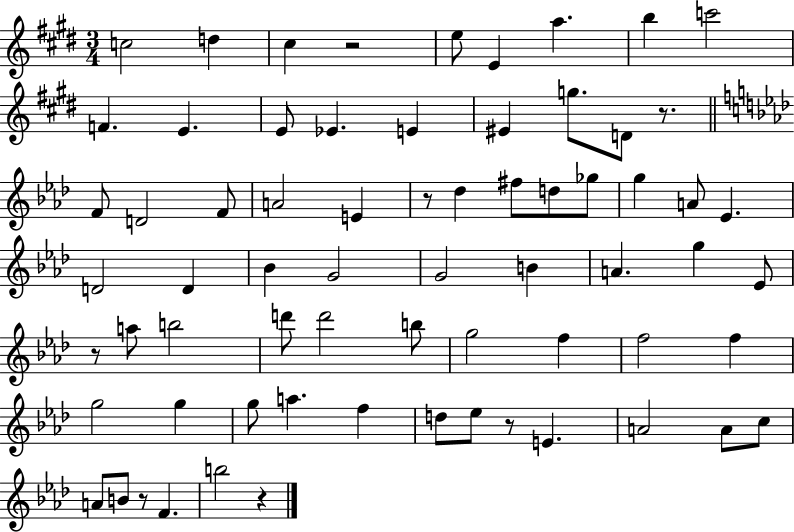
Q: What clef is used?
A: treble